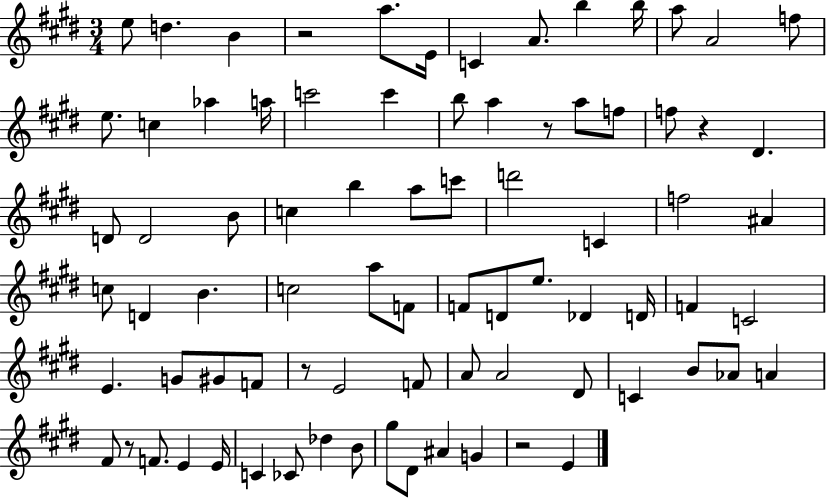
E5/e D5/q. B4/q R/h A5/e. E4/s C4/q A4/e. B5/q B5/s A5/e A4/h F5/e E5/e. C5/q Ab5/q A5/s C6/h C6/q B5/e A5/q R/e A5/e F5/e F5/e R/q D#4/q. D4/e D4/h B4/e C5/q B5/q A5/e C6/e D6/h C4/q F5/h A#4/q C5/e D4/q B4/q. C5/h A5/e F4/e F4/e D4/e E5/e. Db4/q D4/s F4/q C4/h E4/q. G4/e G#4/e F4/e R/e E4/h F4/e A4/e A4/h D#4/e C4/q B4/e Ab4/e A4/q F#4/e R/e F4/e. E4/q E4/s C4/q Cb4/e Db5/q B4/e G#5/e D#4/e A#4/q G4/q R/h E4/q